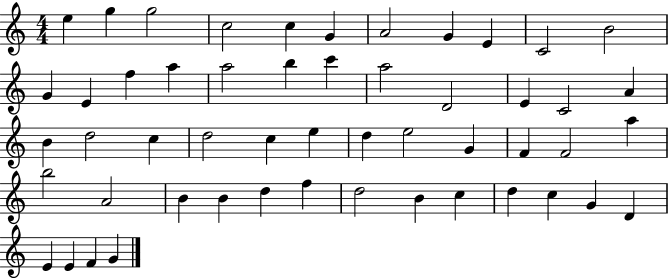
E5/q G5/q G5/h C5/h C5/q G4/q A4/h G4/q E4/q C4/h B4/h G4/q E4/q F5/q A5/q A5/h B5/q C6/q A5/h D4/h E4/q C4/h A4/q B4/q D5/h C5/q D5/h C5/q E5/q D5/q E5/h G4/q F4/q F4/h A5/q B5/h A4/h B4/q B4/q D5/q F5/q D5/h B4/q C5/q D5/q C5/q G4/q D4/q E4/q E4/q F4/q G4/q